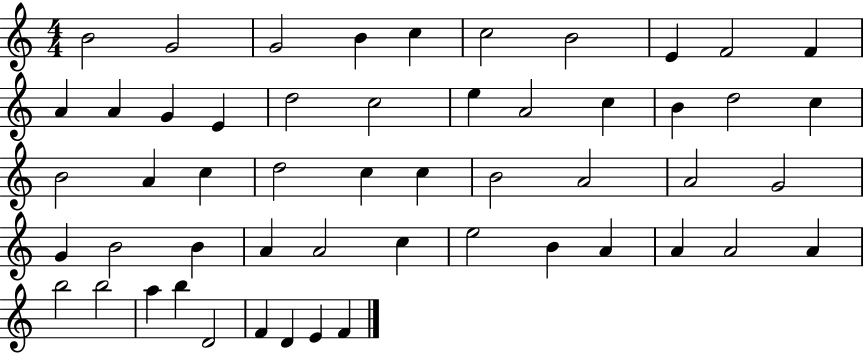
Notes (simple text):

B4/h G4/h G4/h B4/q C5/q C5/h B4/h E4/q F4/h F4/q A4/q A4/q G4/q E4/q D5/h C5/h E5/q A4/h C5/q B4/q D5/h C5/q B4/h A4/q C5/q D5/h C5/q C5/q B4/h A4/h A4/h G4/h G4/q B4/h B4/q A4/q A4/h C5/q E5/h B4/q A4/q A4/q A4/h A4/q B5/h B5/h A5/q B5/q D4/h F4/q D4/q E4/q F4/q